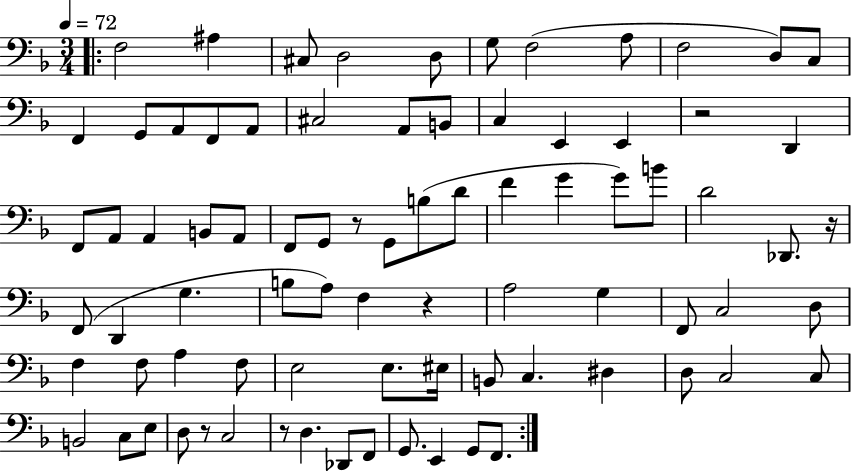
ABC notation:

X:1
T:
M:3/4
L:1/8
Q:1/4=72
K:F clef=bass
|: F,4 ^A,2 | ^C, D,4 D, | G, (F,4 A, | F,4 D,) C, |
F,,2 G,, A,, F,, A,, | ^C,4 A,, =B,, | C,2 E,,2 E,,2 | z4 D,,2 |
F,, A,, A,,2 =B,, A,, | F,, G,, z G,, (=B, D | F2 G2 G) =B | D4 _D,,3/2 z/2 |
(F,, D,,2 G,3 | =B, A,) F,2 z2 | A,4 G,2 | F,, C,4 D, |
F,2 F, A,2 F, | E,4 E,3/2 ^E,/2 | =B,, C,3 ^D,2 | D, C,4 C, |
=B,,4 C, E, | D, z C,4 | z D,3 _D,, F,, | G,,3/2 E,,2 G,, F,,3/2 :|